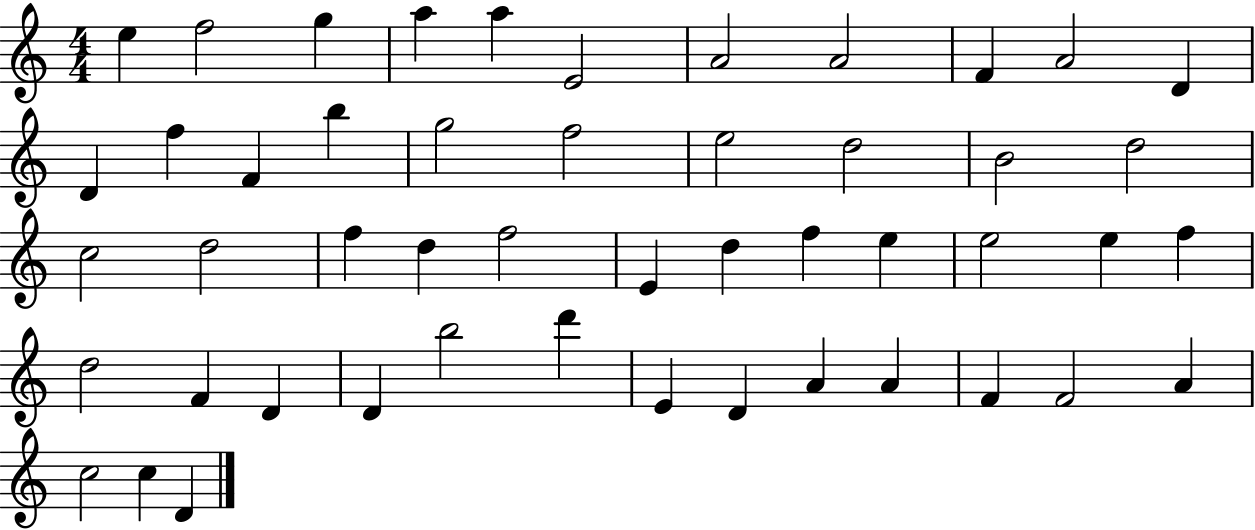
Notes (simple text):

E5/q F5/h G5/q A5/q A5/q E4/h A4/h A4/h F4/q A4/h D4/q D4/q F5/q F4/q B5/q G5/h F5/h E5/h D5/h B4/h D5/h C5/h D5/h F5/q D5/q F5/h E4/q D5/q F5/q E5/q E5/h E5/q F5/q D5/h F4/q D4/q D4/q B5/h D6/q E4/q D4/q A4/q A4/q F4/q F4/h A4/q C5/h C5/q D4/q